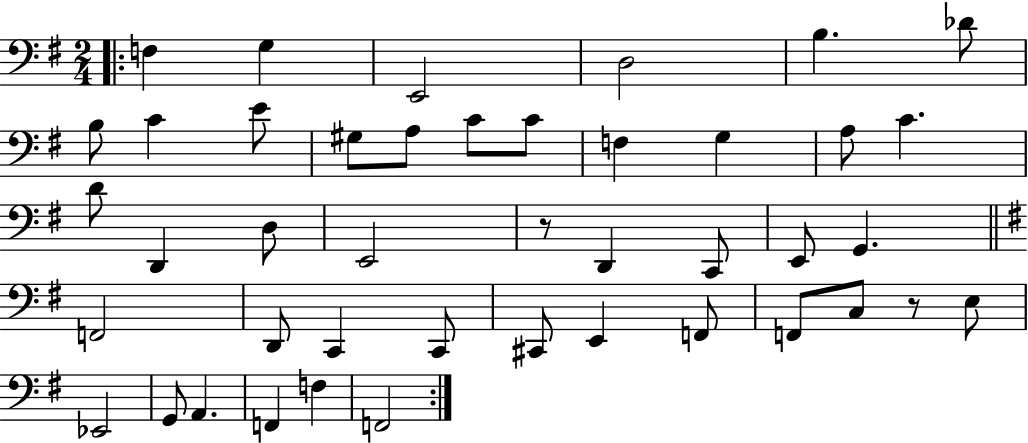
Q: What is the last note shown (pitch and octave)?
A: F2